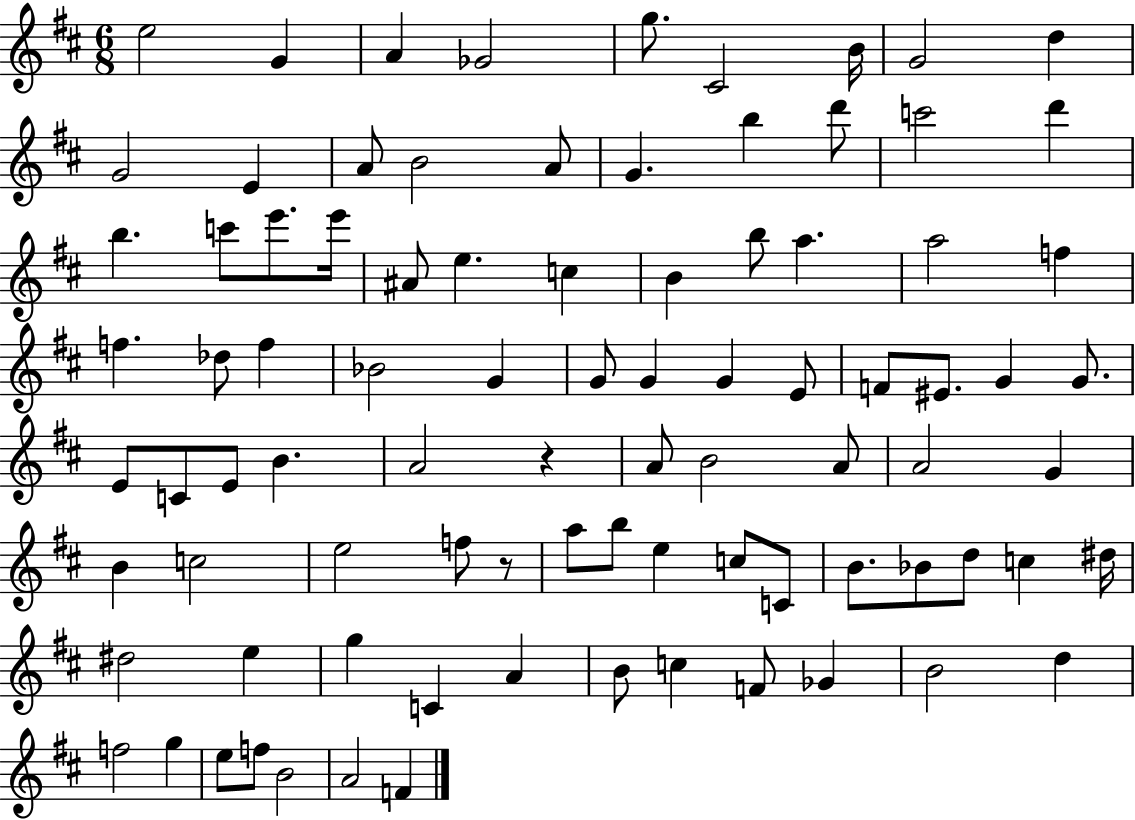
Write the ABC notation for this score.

X:1
T:
M:6/8
L:1/8
K:D
e4 G2 | A2 _G4 | g3/2 C4 B/2 | G4 d2 |
G4 E2 | A B4 A | G3 b2 d' | =c'4 d'2 |
b3 =c' e'3/2 e'/2 | ^A e3 =c2 | B2 b a3 | a4 =f2 |
=f3 _d =f2 | _B4 G2 | G G2 G2 E | =F ^E3/2 G2 G3/2 |
E =C E B3 | A4 z2 | A B4 A | A4 G2 |
B2 =c4 | e4 =f z | a b e2 =c =C | B3/2 _B d =c2 ^d/2 |
^d4 e2 | g2 =C2 A2 | B =c2 =F _G2 | B4 d2 |
=f4 g2 | e =f B4 | A4 =F2 |]